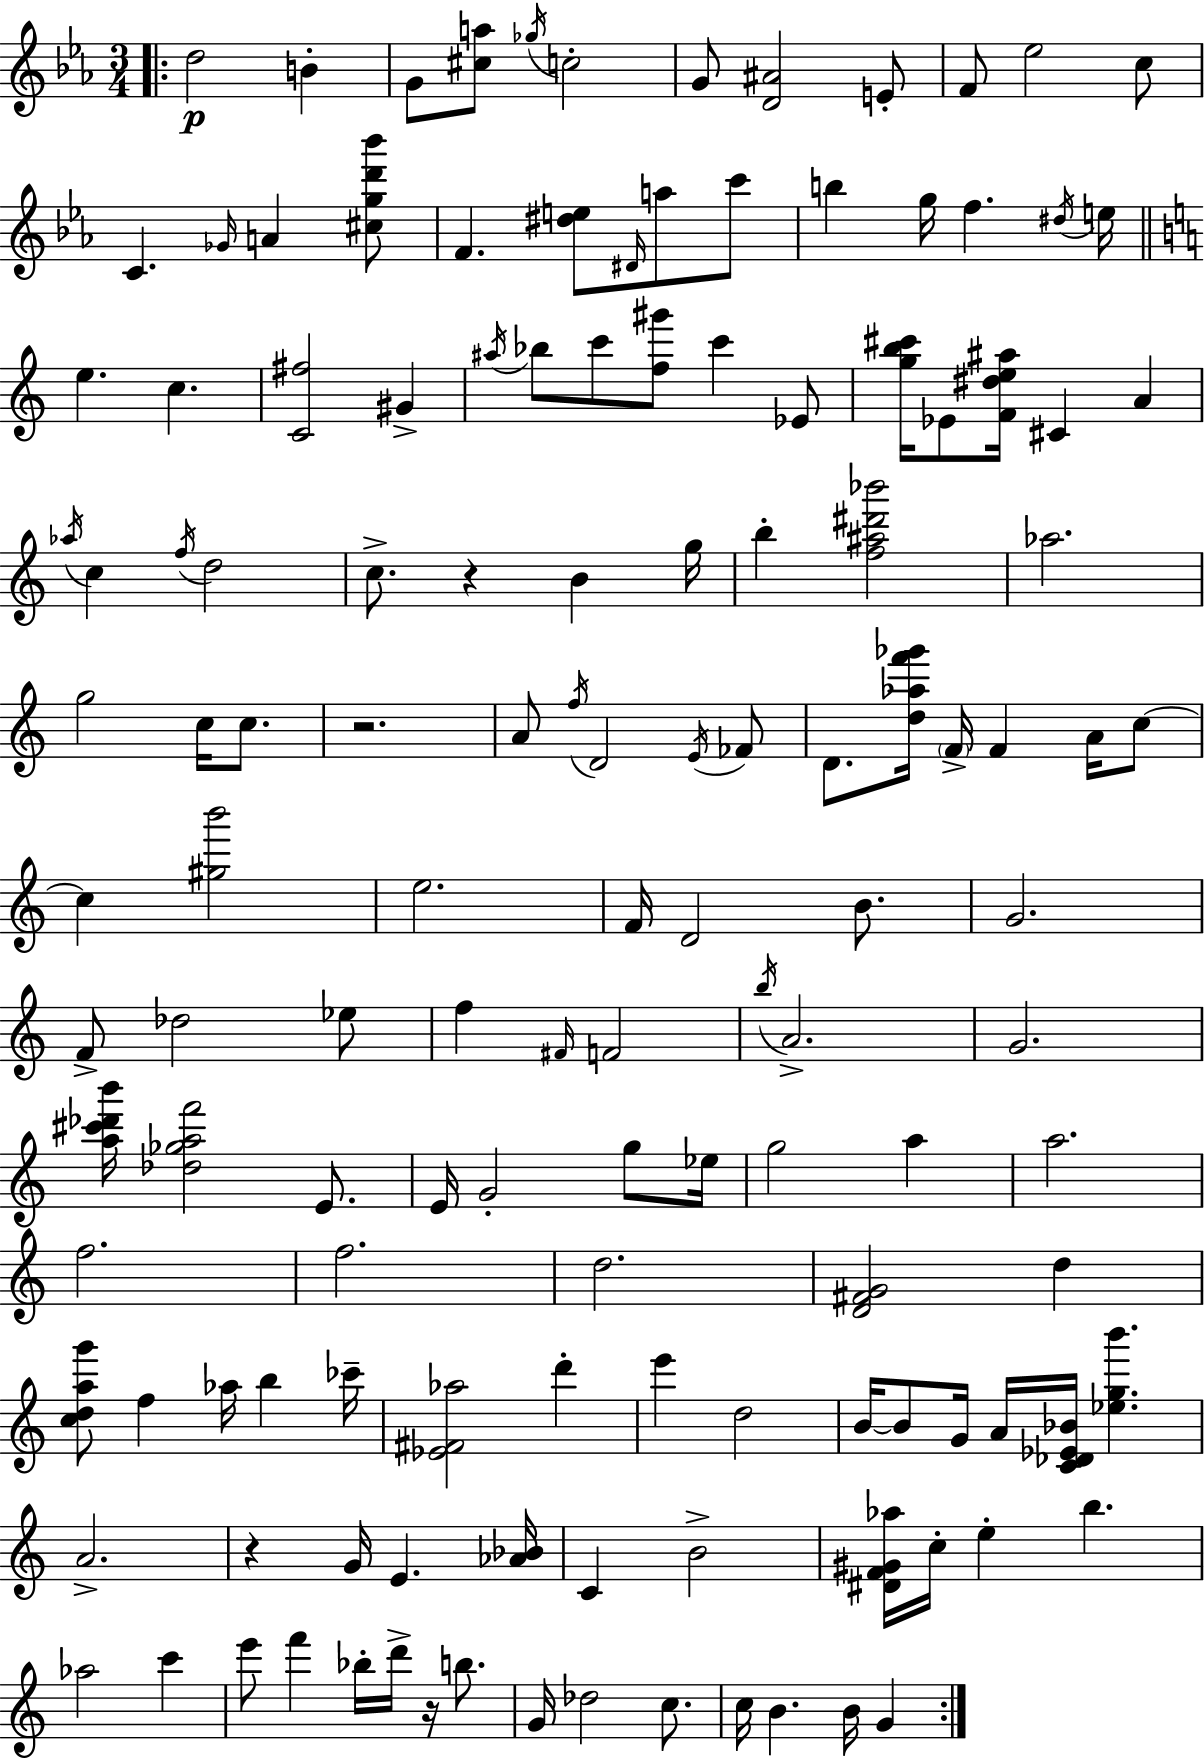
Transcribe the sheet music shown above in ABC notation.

X:1
T:
M:3/4
L:1/8
K:Cm
|: !p!d4 .=B2 | G [^c=a] {/_g/2} .=c4 | G [D^A]4 .=E | F e4 c |
C3 {_G/2} =A2 [^c=gd'b'] | F3 [^d=e] {^D/2} =a c' | =b2 g/2 f3 {/^d/2} =e/2 ||
K:Am
e3 c3 | [C^f]4 !accent!^G2 | {/^a/2} _b c' [f^g'] c'2 _E | [gb^c']/2 _E [F^d=e^a]/2 ^C2 =A2 |
{/_a/2} c2 {/f/2} d4 | !accent!c3/2 z2 B2 g/2 | .b2 [f^a^d'_b']4 | _a6 |
g4 c/2 c3/2 | z6 | A {/f/2} D4 {/E/2} _F | D3/2 [d_af'_g']/2 !accent!F/2 F2 =A/2 c- |
c2 [^gb']4 | e6 | F/2 D4 B3/2 | G6 |
!accent!F _d4 _e | f2 {^F/2} =F4 | {/b/2} !accent!A6 | G6 |
[a^c'_d'b']/2 [_d_gaf']4 E3/2 | E/2 .G4 g _e/2 | g4 a2 | a6 |
f6 | f6 | d6 | [D^FG]4 d2 |
[cdag'] f2 _a/2 b2 !tenuto!_c'/2 | [_E^F_a]4 .d'2 | e'2 d4 | B/2- B G/2 A/2 [C_D_E_B]/2 [_eg=b']3 |
!accent!A6 | z2 G/2 E3 [_A_B]/2 | C2 !accent!B4 | [^DF^G_a]/2 .c/2 .e2 b3 |
_a4 c'2 | e' f'2 ._b/2 !accent!d'/2 z/2 =b3/2 | G/2 _d4 c3/2 | c/2 B3 B/2 G2 :|